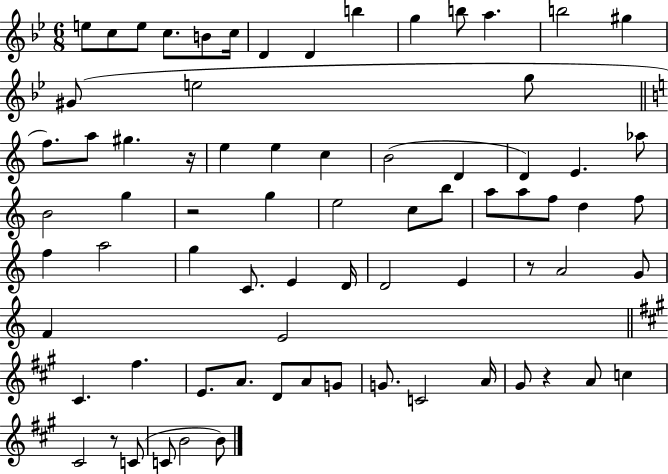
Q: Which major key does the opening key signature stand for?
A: Bb major